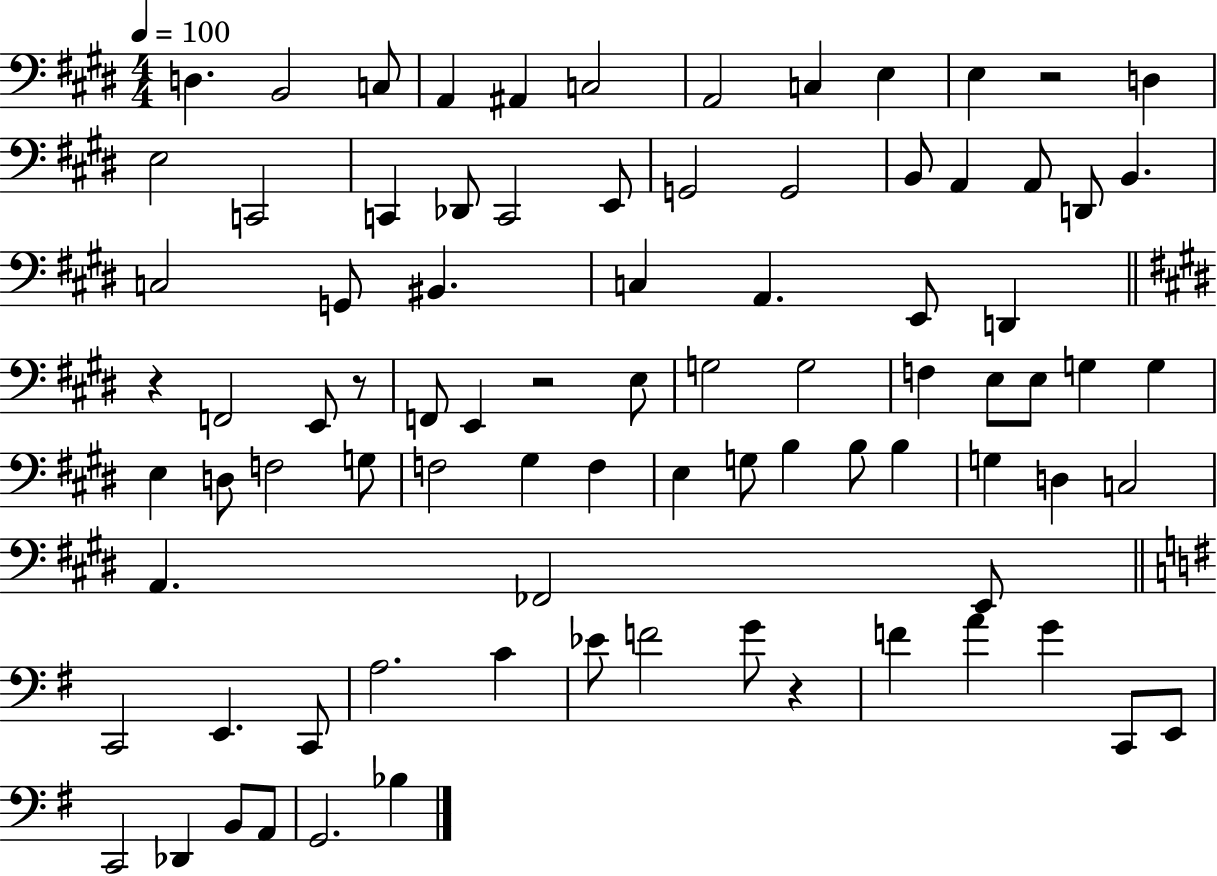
X:1
T:
M:4/4
L:1/8
Q:1/4=100
K:E clef=bass
=D,3 B,,4 =C, | A,,2 ^A,,2 =C,4 | A,,4 =C,2 E,2 | E,2 z4 =D,2 |
E,4 =C,,4 | =C,,2 _D,, =C,,4 E,, | =G,,4 =G,,4 | B,, A,,2 A,, =D,, B,,3 |
=C,4 =G,, ^B,,3 | =C,2 A,,3 E,, =D,,2 ||
K:E clef=bass
z2 =F,,4 E,, z | =F,, E,,2 z4 E, | =G,4 =G,4 | =F,2 E, E, =G,2 =G,2 |
E,2 =D, =F,4 =G, | =F,4 G,2 =F,2 | E,2 =G, B,2 B, B,2 | =G,2 =D,2 =C,4 |
A,,3 _F,,4 E,, ||
K:Em clef=bass
C,,4 E,,3 C,, | A,6 C2 | _E =F4 G z2 | =F2 A2 G2 C,, E,, |
C,,4 _D,,2 B,, A,, | G,,6 _B,2 |]